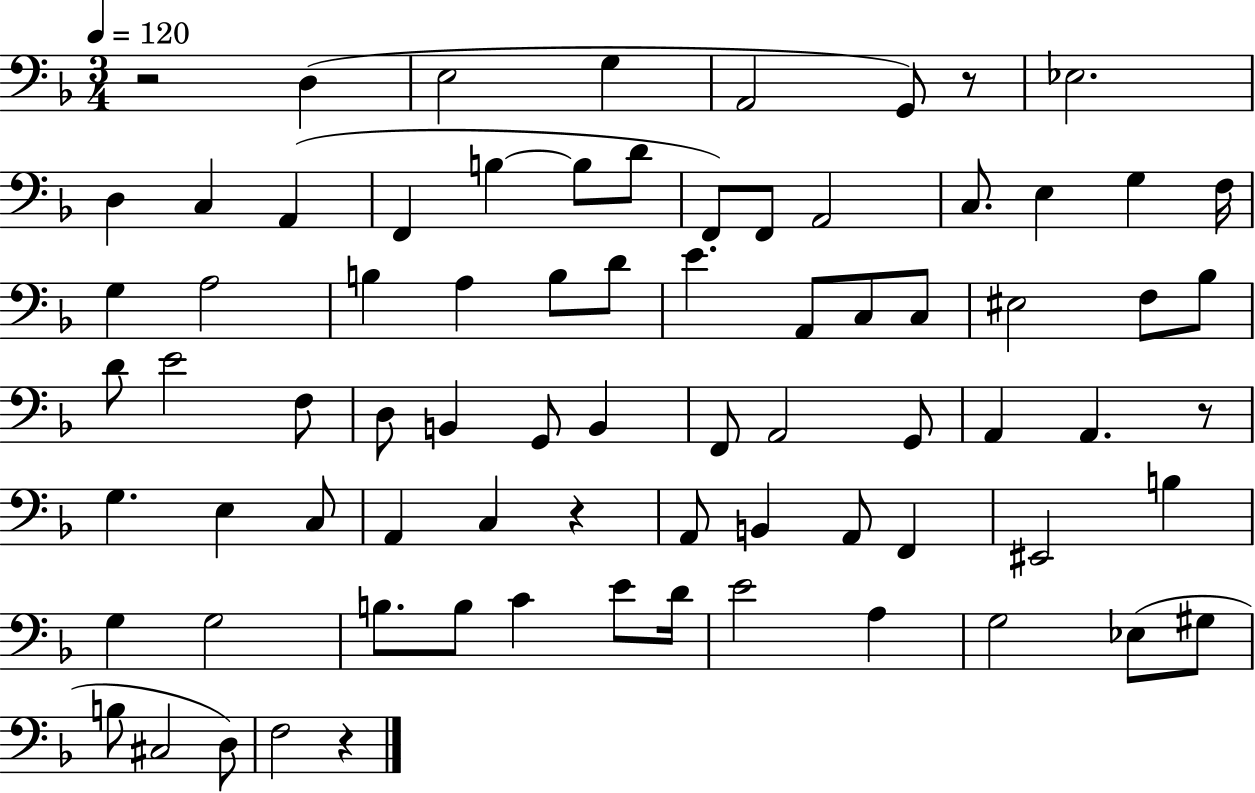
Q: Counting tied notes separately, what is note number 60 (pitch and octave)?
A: B3